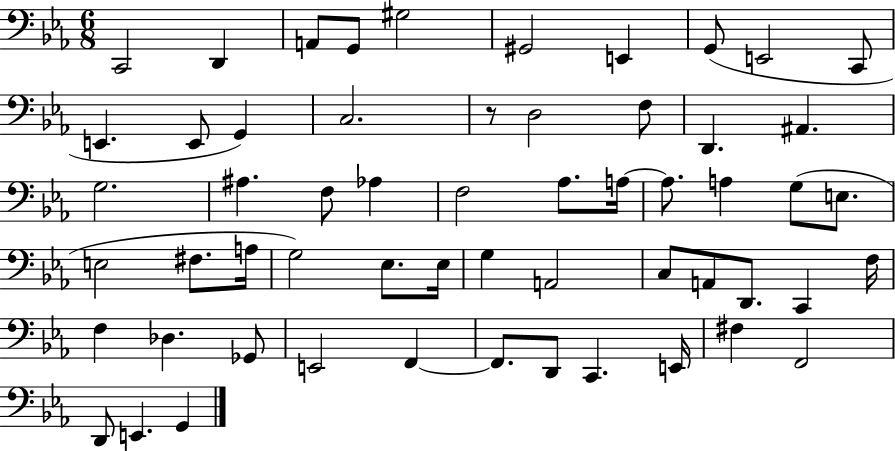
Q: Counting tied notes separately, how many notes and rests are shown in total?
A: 57